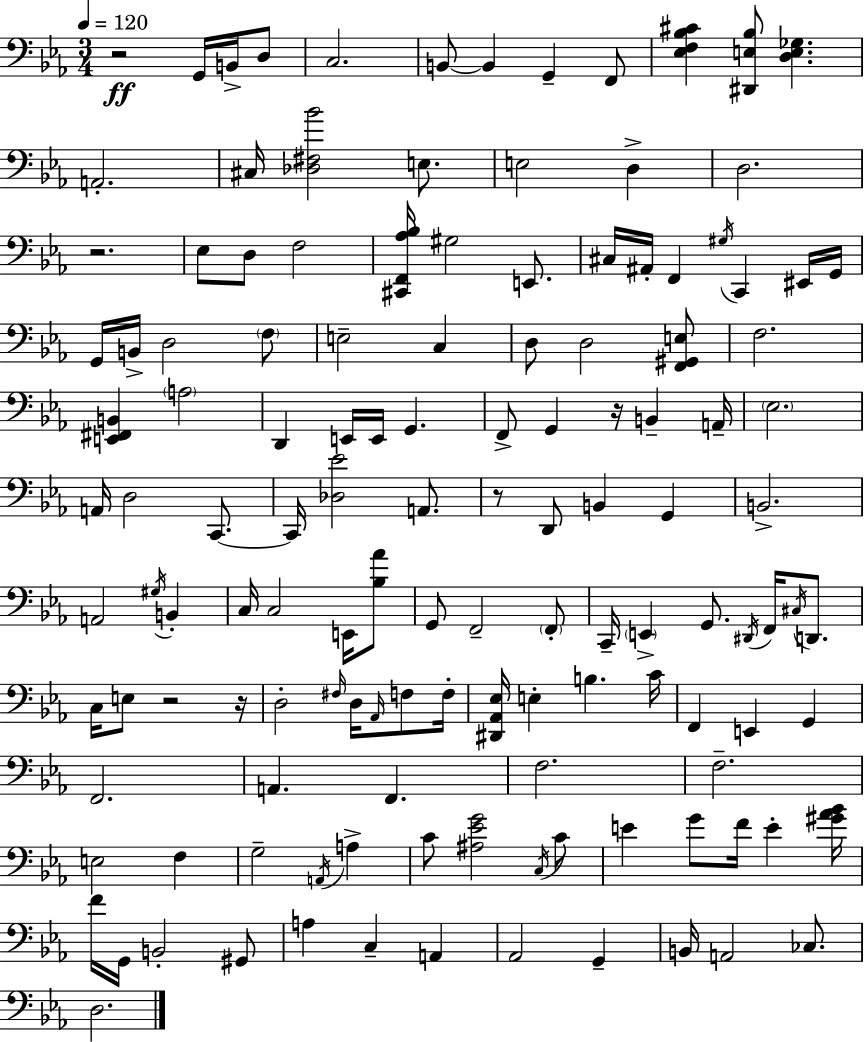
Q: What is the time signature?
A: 3/4